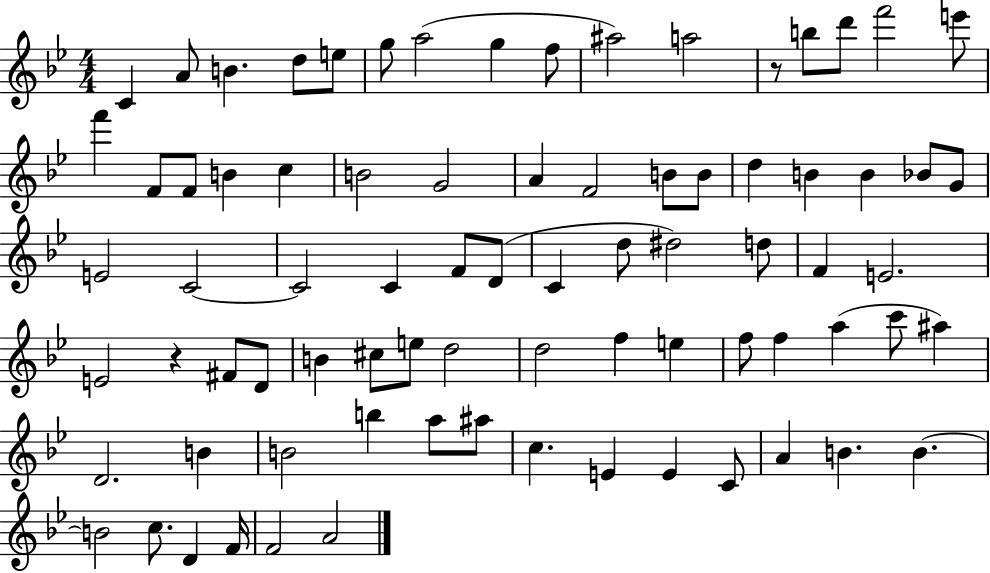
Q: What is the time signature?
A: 4/4